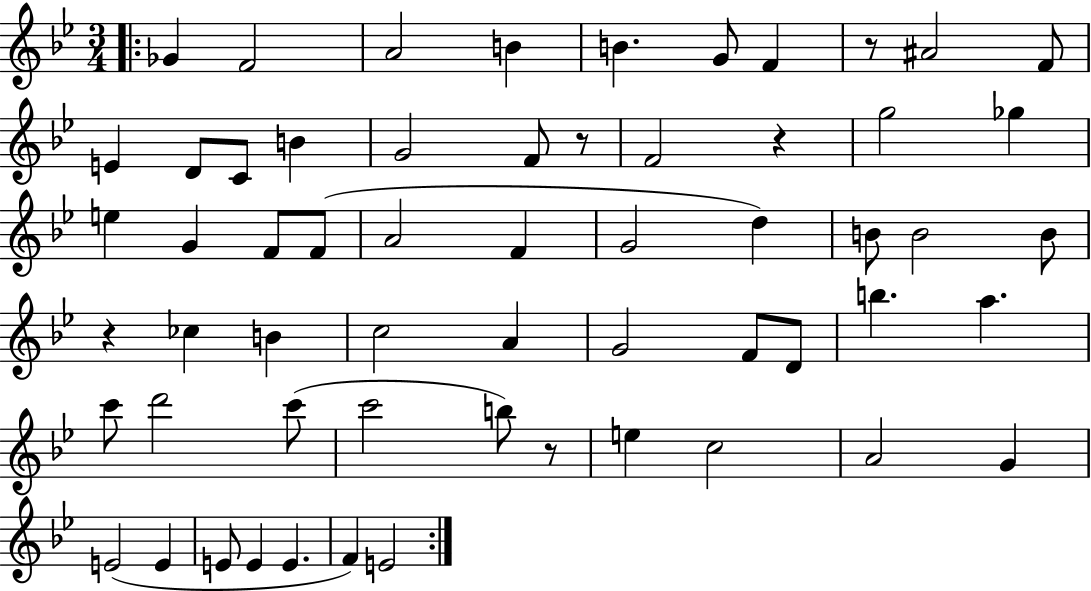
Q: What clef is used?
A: treble